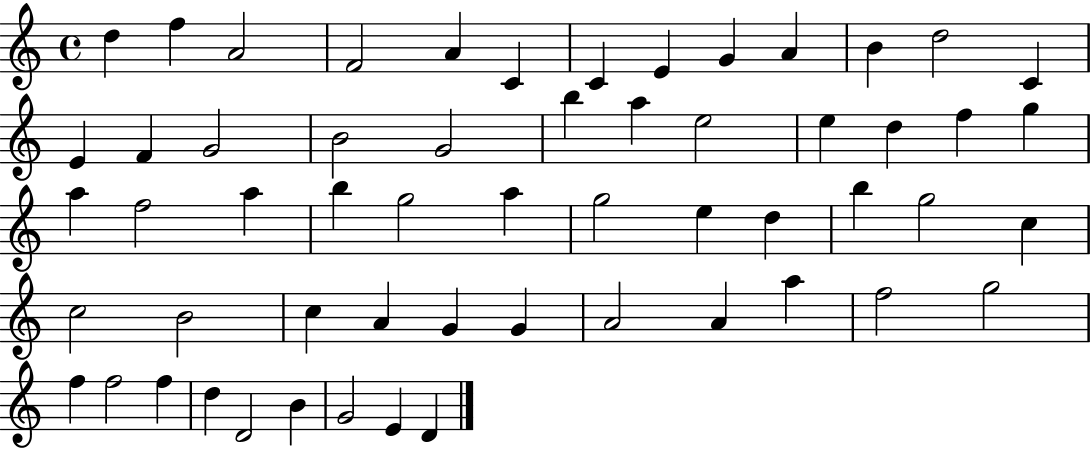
X:1
T:
M:C
L:1/8
K:C
d2 f2 A4 | F4 A2 C2 | C2 E2 G2 A2 | B2 d4 C2 |
E2 F2 G4 | B4 G4 | b2 a2 e4 | e2 d2 f2 g2 |
a2 f4 a2 | b2 g4 a2 | g4 e2 d2 | b2 g4 c2 |
c4 B4 | c2 A2 G2 G2 | A4 A2 a2 | f4 g4 |
f2 f4 f2 | d2 D4 B2 | G4 E2 D2 |]